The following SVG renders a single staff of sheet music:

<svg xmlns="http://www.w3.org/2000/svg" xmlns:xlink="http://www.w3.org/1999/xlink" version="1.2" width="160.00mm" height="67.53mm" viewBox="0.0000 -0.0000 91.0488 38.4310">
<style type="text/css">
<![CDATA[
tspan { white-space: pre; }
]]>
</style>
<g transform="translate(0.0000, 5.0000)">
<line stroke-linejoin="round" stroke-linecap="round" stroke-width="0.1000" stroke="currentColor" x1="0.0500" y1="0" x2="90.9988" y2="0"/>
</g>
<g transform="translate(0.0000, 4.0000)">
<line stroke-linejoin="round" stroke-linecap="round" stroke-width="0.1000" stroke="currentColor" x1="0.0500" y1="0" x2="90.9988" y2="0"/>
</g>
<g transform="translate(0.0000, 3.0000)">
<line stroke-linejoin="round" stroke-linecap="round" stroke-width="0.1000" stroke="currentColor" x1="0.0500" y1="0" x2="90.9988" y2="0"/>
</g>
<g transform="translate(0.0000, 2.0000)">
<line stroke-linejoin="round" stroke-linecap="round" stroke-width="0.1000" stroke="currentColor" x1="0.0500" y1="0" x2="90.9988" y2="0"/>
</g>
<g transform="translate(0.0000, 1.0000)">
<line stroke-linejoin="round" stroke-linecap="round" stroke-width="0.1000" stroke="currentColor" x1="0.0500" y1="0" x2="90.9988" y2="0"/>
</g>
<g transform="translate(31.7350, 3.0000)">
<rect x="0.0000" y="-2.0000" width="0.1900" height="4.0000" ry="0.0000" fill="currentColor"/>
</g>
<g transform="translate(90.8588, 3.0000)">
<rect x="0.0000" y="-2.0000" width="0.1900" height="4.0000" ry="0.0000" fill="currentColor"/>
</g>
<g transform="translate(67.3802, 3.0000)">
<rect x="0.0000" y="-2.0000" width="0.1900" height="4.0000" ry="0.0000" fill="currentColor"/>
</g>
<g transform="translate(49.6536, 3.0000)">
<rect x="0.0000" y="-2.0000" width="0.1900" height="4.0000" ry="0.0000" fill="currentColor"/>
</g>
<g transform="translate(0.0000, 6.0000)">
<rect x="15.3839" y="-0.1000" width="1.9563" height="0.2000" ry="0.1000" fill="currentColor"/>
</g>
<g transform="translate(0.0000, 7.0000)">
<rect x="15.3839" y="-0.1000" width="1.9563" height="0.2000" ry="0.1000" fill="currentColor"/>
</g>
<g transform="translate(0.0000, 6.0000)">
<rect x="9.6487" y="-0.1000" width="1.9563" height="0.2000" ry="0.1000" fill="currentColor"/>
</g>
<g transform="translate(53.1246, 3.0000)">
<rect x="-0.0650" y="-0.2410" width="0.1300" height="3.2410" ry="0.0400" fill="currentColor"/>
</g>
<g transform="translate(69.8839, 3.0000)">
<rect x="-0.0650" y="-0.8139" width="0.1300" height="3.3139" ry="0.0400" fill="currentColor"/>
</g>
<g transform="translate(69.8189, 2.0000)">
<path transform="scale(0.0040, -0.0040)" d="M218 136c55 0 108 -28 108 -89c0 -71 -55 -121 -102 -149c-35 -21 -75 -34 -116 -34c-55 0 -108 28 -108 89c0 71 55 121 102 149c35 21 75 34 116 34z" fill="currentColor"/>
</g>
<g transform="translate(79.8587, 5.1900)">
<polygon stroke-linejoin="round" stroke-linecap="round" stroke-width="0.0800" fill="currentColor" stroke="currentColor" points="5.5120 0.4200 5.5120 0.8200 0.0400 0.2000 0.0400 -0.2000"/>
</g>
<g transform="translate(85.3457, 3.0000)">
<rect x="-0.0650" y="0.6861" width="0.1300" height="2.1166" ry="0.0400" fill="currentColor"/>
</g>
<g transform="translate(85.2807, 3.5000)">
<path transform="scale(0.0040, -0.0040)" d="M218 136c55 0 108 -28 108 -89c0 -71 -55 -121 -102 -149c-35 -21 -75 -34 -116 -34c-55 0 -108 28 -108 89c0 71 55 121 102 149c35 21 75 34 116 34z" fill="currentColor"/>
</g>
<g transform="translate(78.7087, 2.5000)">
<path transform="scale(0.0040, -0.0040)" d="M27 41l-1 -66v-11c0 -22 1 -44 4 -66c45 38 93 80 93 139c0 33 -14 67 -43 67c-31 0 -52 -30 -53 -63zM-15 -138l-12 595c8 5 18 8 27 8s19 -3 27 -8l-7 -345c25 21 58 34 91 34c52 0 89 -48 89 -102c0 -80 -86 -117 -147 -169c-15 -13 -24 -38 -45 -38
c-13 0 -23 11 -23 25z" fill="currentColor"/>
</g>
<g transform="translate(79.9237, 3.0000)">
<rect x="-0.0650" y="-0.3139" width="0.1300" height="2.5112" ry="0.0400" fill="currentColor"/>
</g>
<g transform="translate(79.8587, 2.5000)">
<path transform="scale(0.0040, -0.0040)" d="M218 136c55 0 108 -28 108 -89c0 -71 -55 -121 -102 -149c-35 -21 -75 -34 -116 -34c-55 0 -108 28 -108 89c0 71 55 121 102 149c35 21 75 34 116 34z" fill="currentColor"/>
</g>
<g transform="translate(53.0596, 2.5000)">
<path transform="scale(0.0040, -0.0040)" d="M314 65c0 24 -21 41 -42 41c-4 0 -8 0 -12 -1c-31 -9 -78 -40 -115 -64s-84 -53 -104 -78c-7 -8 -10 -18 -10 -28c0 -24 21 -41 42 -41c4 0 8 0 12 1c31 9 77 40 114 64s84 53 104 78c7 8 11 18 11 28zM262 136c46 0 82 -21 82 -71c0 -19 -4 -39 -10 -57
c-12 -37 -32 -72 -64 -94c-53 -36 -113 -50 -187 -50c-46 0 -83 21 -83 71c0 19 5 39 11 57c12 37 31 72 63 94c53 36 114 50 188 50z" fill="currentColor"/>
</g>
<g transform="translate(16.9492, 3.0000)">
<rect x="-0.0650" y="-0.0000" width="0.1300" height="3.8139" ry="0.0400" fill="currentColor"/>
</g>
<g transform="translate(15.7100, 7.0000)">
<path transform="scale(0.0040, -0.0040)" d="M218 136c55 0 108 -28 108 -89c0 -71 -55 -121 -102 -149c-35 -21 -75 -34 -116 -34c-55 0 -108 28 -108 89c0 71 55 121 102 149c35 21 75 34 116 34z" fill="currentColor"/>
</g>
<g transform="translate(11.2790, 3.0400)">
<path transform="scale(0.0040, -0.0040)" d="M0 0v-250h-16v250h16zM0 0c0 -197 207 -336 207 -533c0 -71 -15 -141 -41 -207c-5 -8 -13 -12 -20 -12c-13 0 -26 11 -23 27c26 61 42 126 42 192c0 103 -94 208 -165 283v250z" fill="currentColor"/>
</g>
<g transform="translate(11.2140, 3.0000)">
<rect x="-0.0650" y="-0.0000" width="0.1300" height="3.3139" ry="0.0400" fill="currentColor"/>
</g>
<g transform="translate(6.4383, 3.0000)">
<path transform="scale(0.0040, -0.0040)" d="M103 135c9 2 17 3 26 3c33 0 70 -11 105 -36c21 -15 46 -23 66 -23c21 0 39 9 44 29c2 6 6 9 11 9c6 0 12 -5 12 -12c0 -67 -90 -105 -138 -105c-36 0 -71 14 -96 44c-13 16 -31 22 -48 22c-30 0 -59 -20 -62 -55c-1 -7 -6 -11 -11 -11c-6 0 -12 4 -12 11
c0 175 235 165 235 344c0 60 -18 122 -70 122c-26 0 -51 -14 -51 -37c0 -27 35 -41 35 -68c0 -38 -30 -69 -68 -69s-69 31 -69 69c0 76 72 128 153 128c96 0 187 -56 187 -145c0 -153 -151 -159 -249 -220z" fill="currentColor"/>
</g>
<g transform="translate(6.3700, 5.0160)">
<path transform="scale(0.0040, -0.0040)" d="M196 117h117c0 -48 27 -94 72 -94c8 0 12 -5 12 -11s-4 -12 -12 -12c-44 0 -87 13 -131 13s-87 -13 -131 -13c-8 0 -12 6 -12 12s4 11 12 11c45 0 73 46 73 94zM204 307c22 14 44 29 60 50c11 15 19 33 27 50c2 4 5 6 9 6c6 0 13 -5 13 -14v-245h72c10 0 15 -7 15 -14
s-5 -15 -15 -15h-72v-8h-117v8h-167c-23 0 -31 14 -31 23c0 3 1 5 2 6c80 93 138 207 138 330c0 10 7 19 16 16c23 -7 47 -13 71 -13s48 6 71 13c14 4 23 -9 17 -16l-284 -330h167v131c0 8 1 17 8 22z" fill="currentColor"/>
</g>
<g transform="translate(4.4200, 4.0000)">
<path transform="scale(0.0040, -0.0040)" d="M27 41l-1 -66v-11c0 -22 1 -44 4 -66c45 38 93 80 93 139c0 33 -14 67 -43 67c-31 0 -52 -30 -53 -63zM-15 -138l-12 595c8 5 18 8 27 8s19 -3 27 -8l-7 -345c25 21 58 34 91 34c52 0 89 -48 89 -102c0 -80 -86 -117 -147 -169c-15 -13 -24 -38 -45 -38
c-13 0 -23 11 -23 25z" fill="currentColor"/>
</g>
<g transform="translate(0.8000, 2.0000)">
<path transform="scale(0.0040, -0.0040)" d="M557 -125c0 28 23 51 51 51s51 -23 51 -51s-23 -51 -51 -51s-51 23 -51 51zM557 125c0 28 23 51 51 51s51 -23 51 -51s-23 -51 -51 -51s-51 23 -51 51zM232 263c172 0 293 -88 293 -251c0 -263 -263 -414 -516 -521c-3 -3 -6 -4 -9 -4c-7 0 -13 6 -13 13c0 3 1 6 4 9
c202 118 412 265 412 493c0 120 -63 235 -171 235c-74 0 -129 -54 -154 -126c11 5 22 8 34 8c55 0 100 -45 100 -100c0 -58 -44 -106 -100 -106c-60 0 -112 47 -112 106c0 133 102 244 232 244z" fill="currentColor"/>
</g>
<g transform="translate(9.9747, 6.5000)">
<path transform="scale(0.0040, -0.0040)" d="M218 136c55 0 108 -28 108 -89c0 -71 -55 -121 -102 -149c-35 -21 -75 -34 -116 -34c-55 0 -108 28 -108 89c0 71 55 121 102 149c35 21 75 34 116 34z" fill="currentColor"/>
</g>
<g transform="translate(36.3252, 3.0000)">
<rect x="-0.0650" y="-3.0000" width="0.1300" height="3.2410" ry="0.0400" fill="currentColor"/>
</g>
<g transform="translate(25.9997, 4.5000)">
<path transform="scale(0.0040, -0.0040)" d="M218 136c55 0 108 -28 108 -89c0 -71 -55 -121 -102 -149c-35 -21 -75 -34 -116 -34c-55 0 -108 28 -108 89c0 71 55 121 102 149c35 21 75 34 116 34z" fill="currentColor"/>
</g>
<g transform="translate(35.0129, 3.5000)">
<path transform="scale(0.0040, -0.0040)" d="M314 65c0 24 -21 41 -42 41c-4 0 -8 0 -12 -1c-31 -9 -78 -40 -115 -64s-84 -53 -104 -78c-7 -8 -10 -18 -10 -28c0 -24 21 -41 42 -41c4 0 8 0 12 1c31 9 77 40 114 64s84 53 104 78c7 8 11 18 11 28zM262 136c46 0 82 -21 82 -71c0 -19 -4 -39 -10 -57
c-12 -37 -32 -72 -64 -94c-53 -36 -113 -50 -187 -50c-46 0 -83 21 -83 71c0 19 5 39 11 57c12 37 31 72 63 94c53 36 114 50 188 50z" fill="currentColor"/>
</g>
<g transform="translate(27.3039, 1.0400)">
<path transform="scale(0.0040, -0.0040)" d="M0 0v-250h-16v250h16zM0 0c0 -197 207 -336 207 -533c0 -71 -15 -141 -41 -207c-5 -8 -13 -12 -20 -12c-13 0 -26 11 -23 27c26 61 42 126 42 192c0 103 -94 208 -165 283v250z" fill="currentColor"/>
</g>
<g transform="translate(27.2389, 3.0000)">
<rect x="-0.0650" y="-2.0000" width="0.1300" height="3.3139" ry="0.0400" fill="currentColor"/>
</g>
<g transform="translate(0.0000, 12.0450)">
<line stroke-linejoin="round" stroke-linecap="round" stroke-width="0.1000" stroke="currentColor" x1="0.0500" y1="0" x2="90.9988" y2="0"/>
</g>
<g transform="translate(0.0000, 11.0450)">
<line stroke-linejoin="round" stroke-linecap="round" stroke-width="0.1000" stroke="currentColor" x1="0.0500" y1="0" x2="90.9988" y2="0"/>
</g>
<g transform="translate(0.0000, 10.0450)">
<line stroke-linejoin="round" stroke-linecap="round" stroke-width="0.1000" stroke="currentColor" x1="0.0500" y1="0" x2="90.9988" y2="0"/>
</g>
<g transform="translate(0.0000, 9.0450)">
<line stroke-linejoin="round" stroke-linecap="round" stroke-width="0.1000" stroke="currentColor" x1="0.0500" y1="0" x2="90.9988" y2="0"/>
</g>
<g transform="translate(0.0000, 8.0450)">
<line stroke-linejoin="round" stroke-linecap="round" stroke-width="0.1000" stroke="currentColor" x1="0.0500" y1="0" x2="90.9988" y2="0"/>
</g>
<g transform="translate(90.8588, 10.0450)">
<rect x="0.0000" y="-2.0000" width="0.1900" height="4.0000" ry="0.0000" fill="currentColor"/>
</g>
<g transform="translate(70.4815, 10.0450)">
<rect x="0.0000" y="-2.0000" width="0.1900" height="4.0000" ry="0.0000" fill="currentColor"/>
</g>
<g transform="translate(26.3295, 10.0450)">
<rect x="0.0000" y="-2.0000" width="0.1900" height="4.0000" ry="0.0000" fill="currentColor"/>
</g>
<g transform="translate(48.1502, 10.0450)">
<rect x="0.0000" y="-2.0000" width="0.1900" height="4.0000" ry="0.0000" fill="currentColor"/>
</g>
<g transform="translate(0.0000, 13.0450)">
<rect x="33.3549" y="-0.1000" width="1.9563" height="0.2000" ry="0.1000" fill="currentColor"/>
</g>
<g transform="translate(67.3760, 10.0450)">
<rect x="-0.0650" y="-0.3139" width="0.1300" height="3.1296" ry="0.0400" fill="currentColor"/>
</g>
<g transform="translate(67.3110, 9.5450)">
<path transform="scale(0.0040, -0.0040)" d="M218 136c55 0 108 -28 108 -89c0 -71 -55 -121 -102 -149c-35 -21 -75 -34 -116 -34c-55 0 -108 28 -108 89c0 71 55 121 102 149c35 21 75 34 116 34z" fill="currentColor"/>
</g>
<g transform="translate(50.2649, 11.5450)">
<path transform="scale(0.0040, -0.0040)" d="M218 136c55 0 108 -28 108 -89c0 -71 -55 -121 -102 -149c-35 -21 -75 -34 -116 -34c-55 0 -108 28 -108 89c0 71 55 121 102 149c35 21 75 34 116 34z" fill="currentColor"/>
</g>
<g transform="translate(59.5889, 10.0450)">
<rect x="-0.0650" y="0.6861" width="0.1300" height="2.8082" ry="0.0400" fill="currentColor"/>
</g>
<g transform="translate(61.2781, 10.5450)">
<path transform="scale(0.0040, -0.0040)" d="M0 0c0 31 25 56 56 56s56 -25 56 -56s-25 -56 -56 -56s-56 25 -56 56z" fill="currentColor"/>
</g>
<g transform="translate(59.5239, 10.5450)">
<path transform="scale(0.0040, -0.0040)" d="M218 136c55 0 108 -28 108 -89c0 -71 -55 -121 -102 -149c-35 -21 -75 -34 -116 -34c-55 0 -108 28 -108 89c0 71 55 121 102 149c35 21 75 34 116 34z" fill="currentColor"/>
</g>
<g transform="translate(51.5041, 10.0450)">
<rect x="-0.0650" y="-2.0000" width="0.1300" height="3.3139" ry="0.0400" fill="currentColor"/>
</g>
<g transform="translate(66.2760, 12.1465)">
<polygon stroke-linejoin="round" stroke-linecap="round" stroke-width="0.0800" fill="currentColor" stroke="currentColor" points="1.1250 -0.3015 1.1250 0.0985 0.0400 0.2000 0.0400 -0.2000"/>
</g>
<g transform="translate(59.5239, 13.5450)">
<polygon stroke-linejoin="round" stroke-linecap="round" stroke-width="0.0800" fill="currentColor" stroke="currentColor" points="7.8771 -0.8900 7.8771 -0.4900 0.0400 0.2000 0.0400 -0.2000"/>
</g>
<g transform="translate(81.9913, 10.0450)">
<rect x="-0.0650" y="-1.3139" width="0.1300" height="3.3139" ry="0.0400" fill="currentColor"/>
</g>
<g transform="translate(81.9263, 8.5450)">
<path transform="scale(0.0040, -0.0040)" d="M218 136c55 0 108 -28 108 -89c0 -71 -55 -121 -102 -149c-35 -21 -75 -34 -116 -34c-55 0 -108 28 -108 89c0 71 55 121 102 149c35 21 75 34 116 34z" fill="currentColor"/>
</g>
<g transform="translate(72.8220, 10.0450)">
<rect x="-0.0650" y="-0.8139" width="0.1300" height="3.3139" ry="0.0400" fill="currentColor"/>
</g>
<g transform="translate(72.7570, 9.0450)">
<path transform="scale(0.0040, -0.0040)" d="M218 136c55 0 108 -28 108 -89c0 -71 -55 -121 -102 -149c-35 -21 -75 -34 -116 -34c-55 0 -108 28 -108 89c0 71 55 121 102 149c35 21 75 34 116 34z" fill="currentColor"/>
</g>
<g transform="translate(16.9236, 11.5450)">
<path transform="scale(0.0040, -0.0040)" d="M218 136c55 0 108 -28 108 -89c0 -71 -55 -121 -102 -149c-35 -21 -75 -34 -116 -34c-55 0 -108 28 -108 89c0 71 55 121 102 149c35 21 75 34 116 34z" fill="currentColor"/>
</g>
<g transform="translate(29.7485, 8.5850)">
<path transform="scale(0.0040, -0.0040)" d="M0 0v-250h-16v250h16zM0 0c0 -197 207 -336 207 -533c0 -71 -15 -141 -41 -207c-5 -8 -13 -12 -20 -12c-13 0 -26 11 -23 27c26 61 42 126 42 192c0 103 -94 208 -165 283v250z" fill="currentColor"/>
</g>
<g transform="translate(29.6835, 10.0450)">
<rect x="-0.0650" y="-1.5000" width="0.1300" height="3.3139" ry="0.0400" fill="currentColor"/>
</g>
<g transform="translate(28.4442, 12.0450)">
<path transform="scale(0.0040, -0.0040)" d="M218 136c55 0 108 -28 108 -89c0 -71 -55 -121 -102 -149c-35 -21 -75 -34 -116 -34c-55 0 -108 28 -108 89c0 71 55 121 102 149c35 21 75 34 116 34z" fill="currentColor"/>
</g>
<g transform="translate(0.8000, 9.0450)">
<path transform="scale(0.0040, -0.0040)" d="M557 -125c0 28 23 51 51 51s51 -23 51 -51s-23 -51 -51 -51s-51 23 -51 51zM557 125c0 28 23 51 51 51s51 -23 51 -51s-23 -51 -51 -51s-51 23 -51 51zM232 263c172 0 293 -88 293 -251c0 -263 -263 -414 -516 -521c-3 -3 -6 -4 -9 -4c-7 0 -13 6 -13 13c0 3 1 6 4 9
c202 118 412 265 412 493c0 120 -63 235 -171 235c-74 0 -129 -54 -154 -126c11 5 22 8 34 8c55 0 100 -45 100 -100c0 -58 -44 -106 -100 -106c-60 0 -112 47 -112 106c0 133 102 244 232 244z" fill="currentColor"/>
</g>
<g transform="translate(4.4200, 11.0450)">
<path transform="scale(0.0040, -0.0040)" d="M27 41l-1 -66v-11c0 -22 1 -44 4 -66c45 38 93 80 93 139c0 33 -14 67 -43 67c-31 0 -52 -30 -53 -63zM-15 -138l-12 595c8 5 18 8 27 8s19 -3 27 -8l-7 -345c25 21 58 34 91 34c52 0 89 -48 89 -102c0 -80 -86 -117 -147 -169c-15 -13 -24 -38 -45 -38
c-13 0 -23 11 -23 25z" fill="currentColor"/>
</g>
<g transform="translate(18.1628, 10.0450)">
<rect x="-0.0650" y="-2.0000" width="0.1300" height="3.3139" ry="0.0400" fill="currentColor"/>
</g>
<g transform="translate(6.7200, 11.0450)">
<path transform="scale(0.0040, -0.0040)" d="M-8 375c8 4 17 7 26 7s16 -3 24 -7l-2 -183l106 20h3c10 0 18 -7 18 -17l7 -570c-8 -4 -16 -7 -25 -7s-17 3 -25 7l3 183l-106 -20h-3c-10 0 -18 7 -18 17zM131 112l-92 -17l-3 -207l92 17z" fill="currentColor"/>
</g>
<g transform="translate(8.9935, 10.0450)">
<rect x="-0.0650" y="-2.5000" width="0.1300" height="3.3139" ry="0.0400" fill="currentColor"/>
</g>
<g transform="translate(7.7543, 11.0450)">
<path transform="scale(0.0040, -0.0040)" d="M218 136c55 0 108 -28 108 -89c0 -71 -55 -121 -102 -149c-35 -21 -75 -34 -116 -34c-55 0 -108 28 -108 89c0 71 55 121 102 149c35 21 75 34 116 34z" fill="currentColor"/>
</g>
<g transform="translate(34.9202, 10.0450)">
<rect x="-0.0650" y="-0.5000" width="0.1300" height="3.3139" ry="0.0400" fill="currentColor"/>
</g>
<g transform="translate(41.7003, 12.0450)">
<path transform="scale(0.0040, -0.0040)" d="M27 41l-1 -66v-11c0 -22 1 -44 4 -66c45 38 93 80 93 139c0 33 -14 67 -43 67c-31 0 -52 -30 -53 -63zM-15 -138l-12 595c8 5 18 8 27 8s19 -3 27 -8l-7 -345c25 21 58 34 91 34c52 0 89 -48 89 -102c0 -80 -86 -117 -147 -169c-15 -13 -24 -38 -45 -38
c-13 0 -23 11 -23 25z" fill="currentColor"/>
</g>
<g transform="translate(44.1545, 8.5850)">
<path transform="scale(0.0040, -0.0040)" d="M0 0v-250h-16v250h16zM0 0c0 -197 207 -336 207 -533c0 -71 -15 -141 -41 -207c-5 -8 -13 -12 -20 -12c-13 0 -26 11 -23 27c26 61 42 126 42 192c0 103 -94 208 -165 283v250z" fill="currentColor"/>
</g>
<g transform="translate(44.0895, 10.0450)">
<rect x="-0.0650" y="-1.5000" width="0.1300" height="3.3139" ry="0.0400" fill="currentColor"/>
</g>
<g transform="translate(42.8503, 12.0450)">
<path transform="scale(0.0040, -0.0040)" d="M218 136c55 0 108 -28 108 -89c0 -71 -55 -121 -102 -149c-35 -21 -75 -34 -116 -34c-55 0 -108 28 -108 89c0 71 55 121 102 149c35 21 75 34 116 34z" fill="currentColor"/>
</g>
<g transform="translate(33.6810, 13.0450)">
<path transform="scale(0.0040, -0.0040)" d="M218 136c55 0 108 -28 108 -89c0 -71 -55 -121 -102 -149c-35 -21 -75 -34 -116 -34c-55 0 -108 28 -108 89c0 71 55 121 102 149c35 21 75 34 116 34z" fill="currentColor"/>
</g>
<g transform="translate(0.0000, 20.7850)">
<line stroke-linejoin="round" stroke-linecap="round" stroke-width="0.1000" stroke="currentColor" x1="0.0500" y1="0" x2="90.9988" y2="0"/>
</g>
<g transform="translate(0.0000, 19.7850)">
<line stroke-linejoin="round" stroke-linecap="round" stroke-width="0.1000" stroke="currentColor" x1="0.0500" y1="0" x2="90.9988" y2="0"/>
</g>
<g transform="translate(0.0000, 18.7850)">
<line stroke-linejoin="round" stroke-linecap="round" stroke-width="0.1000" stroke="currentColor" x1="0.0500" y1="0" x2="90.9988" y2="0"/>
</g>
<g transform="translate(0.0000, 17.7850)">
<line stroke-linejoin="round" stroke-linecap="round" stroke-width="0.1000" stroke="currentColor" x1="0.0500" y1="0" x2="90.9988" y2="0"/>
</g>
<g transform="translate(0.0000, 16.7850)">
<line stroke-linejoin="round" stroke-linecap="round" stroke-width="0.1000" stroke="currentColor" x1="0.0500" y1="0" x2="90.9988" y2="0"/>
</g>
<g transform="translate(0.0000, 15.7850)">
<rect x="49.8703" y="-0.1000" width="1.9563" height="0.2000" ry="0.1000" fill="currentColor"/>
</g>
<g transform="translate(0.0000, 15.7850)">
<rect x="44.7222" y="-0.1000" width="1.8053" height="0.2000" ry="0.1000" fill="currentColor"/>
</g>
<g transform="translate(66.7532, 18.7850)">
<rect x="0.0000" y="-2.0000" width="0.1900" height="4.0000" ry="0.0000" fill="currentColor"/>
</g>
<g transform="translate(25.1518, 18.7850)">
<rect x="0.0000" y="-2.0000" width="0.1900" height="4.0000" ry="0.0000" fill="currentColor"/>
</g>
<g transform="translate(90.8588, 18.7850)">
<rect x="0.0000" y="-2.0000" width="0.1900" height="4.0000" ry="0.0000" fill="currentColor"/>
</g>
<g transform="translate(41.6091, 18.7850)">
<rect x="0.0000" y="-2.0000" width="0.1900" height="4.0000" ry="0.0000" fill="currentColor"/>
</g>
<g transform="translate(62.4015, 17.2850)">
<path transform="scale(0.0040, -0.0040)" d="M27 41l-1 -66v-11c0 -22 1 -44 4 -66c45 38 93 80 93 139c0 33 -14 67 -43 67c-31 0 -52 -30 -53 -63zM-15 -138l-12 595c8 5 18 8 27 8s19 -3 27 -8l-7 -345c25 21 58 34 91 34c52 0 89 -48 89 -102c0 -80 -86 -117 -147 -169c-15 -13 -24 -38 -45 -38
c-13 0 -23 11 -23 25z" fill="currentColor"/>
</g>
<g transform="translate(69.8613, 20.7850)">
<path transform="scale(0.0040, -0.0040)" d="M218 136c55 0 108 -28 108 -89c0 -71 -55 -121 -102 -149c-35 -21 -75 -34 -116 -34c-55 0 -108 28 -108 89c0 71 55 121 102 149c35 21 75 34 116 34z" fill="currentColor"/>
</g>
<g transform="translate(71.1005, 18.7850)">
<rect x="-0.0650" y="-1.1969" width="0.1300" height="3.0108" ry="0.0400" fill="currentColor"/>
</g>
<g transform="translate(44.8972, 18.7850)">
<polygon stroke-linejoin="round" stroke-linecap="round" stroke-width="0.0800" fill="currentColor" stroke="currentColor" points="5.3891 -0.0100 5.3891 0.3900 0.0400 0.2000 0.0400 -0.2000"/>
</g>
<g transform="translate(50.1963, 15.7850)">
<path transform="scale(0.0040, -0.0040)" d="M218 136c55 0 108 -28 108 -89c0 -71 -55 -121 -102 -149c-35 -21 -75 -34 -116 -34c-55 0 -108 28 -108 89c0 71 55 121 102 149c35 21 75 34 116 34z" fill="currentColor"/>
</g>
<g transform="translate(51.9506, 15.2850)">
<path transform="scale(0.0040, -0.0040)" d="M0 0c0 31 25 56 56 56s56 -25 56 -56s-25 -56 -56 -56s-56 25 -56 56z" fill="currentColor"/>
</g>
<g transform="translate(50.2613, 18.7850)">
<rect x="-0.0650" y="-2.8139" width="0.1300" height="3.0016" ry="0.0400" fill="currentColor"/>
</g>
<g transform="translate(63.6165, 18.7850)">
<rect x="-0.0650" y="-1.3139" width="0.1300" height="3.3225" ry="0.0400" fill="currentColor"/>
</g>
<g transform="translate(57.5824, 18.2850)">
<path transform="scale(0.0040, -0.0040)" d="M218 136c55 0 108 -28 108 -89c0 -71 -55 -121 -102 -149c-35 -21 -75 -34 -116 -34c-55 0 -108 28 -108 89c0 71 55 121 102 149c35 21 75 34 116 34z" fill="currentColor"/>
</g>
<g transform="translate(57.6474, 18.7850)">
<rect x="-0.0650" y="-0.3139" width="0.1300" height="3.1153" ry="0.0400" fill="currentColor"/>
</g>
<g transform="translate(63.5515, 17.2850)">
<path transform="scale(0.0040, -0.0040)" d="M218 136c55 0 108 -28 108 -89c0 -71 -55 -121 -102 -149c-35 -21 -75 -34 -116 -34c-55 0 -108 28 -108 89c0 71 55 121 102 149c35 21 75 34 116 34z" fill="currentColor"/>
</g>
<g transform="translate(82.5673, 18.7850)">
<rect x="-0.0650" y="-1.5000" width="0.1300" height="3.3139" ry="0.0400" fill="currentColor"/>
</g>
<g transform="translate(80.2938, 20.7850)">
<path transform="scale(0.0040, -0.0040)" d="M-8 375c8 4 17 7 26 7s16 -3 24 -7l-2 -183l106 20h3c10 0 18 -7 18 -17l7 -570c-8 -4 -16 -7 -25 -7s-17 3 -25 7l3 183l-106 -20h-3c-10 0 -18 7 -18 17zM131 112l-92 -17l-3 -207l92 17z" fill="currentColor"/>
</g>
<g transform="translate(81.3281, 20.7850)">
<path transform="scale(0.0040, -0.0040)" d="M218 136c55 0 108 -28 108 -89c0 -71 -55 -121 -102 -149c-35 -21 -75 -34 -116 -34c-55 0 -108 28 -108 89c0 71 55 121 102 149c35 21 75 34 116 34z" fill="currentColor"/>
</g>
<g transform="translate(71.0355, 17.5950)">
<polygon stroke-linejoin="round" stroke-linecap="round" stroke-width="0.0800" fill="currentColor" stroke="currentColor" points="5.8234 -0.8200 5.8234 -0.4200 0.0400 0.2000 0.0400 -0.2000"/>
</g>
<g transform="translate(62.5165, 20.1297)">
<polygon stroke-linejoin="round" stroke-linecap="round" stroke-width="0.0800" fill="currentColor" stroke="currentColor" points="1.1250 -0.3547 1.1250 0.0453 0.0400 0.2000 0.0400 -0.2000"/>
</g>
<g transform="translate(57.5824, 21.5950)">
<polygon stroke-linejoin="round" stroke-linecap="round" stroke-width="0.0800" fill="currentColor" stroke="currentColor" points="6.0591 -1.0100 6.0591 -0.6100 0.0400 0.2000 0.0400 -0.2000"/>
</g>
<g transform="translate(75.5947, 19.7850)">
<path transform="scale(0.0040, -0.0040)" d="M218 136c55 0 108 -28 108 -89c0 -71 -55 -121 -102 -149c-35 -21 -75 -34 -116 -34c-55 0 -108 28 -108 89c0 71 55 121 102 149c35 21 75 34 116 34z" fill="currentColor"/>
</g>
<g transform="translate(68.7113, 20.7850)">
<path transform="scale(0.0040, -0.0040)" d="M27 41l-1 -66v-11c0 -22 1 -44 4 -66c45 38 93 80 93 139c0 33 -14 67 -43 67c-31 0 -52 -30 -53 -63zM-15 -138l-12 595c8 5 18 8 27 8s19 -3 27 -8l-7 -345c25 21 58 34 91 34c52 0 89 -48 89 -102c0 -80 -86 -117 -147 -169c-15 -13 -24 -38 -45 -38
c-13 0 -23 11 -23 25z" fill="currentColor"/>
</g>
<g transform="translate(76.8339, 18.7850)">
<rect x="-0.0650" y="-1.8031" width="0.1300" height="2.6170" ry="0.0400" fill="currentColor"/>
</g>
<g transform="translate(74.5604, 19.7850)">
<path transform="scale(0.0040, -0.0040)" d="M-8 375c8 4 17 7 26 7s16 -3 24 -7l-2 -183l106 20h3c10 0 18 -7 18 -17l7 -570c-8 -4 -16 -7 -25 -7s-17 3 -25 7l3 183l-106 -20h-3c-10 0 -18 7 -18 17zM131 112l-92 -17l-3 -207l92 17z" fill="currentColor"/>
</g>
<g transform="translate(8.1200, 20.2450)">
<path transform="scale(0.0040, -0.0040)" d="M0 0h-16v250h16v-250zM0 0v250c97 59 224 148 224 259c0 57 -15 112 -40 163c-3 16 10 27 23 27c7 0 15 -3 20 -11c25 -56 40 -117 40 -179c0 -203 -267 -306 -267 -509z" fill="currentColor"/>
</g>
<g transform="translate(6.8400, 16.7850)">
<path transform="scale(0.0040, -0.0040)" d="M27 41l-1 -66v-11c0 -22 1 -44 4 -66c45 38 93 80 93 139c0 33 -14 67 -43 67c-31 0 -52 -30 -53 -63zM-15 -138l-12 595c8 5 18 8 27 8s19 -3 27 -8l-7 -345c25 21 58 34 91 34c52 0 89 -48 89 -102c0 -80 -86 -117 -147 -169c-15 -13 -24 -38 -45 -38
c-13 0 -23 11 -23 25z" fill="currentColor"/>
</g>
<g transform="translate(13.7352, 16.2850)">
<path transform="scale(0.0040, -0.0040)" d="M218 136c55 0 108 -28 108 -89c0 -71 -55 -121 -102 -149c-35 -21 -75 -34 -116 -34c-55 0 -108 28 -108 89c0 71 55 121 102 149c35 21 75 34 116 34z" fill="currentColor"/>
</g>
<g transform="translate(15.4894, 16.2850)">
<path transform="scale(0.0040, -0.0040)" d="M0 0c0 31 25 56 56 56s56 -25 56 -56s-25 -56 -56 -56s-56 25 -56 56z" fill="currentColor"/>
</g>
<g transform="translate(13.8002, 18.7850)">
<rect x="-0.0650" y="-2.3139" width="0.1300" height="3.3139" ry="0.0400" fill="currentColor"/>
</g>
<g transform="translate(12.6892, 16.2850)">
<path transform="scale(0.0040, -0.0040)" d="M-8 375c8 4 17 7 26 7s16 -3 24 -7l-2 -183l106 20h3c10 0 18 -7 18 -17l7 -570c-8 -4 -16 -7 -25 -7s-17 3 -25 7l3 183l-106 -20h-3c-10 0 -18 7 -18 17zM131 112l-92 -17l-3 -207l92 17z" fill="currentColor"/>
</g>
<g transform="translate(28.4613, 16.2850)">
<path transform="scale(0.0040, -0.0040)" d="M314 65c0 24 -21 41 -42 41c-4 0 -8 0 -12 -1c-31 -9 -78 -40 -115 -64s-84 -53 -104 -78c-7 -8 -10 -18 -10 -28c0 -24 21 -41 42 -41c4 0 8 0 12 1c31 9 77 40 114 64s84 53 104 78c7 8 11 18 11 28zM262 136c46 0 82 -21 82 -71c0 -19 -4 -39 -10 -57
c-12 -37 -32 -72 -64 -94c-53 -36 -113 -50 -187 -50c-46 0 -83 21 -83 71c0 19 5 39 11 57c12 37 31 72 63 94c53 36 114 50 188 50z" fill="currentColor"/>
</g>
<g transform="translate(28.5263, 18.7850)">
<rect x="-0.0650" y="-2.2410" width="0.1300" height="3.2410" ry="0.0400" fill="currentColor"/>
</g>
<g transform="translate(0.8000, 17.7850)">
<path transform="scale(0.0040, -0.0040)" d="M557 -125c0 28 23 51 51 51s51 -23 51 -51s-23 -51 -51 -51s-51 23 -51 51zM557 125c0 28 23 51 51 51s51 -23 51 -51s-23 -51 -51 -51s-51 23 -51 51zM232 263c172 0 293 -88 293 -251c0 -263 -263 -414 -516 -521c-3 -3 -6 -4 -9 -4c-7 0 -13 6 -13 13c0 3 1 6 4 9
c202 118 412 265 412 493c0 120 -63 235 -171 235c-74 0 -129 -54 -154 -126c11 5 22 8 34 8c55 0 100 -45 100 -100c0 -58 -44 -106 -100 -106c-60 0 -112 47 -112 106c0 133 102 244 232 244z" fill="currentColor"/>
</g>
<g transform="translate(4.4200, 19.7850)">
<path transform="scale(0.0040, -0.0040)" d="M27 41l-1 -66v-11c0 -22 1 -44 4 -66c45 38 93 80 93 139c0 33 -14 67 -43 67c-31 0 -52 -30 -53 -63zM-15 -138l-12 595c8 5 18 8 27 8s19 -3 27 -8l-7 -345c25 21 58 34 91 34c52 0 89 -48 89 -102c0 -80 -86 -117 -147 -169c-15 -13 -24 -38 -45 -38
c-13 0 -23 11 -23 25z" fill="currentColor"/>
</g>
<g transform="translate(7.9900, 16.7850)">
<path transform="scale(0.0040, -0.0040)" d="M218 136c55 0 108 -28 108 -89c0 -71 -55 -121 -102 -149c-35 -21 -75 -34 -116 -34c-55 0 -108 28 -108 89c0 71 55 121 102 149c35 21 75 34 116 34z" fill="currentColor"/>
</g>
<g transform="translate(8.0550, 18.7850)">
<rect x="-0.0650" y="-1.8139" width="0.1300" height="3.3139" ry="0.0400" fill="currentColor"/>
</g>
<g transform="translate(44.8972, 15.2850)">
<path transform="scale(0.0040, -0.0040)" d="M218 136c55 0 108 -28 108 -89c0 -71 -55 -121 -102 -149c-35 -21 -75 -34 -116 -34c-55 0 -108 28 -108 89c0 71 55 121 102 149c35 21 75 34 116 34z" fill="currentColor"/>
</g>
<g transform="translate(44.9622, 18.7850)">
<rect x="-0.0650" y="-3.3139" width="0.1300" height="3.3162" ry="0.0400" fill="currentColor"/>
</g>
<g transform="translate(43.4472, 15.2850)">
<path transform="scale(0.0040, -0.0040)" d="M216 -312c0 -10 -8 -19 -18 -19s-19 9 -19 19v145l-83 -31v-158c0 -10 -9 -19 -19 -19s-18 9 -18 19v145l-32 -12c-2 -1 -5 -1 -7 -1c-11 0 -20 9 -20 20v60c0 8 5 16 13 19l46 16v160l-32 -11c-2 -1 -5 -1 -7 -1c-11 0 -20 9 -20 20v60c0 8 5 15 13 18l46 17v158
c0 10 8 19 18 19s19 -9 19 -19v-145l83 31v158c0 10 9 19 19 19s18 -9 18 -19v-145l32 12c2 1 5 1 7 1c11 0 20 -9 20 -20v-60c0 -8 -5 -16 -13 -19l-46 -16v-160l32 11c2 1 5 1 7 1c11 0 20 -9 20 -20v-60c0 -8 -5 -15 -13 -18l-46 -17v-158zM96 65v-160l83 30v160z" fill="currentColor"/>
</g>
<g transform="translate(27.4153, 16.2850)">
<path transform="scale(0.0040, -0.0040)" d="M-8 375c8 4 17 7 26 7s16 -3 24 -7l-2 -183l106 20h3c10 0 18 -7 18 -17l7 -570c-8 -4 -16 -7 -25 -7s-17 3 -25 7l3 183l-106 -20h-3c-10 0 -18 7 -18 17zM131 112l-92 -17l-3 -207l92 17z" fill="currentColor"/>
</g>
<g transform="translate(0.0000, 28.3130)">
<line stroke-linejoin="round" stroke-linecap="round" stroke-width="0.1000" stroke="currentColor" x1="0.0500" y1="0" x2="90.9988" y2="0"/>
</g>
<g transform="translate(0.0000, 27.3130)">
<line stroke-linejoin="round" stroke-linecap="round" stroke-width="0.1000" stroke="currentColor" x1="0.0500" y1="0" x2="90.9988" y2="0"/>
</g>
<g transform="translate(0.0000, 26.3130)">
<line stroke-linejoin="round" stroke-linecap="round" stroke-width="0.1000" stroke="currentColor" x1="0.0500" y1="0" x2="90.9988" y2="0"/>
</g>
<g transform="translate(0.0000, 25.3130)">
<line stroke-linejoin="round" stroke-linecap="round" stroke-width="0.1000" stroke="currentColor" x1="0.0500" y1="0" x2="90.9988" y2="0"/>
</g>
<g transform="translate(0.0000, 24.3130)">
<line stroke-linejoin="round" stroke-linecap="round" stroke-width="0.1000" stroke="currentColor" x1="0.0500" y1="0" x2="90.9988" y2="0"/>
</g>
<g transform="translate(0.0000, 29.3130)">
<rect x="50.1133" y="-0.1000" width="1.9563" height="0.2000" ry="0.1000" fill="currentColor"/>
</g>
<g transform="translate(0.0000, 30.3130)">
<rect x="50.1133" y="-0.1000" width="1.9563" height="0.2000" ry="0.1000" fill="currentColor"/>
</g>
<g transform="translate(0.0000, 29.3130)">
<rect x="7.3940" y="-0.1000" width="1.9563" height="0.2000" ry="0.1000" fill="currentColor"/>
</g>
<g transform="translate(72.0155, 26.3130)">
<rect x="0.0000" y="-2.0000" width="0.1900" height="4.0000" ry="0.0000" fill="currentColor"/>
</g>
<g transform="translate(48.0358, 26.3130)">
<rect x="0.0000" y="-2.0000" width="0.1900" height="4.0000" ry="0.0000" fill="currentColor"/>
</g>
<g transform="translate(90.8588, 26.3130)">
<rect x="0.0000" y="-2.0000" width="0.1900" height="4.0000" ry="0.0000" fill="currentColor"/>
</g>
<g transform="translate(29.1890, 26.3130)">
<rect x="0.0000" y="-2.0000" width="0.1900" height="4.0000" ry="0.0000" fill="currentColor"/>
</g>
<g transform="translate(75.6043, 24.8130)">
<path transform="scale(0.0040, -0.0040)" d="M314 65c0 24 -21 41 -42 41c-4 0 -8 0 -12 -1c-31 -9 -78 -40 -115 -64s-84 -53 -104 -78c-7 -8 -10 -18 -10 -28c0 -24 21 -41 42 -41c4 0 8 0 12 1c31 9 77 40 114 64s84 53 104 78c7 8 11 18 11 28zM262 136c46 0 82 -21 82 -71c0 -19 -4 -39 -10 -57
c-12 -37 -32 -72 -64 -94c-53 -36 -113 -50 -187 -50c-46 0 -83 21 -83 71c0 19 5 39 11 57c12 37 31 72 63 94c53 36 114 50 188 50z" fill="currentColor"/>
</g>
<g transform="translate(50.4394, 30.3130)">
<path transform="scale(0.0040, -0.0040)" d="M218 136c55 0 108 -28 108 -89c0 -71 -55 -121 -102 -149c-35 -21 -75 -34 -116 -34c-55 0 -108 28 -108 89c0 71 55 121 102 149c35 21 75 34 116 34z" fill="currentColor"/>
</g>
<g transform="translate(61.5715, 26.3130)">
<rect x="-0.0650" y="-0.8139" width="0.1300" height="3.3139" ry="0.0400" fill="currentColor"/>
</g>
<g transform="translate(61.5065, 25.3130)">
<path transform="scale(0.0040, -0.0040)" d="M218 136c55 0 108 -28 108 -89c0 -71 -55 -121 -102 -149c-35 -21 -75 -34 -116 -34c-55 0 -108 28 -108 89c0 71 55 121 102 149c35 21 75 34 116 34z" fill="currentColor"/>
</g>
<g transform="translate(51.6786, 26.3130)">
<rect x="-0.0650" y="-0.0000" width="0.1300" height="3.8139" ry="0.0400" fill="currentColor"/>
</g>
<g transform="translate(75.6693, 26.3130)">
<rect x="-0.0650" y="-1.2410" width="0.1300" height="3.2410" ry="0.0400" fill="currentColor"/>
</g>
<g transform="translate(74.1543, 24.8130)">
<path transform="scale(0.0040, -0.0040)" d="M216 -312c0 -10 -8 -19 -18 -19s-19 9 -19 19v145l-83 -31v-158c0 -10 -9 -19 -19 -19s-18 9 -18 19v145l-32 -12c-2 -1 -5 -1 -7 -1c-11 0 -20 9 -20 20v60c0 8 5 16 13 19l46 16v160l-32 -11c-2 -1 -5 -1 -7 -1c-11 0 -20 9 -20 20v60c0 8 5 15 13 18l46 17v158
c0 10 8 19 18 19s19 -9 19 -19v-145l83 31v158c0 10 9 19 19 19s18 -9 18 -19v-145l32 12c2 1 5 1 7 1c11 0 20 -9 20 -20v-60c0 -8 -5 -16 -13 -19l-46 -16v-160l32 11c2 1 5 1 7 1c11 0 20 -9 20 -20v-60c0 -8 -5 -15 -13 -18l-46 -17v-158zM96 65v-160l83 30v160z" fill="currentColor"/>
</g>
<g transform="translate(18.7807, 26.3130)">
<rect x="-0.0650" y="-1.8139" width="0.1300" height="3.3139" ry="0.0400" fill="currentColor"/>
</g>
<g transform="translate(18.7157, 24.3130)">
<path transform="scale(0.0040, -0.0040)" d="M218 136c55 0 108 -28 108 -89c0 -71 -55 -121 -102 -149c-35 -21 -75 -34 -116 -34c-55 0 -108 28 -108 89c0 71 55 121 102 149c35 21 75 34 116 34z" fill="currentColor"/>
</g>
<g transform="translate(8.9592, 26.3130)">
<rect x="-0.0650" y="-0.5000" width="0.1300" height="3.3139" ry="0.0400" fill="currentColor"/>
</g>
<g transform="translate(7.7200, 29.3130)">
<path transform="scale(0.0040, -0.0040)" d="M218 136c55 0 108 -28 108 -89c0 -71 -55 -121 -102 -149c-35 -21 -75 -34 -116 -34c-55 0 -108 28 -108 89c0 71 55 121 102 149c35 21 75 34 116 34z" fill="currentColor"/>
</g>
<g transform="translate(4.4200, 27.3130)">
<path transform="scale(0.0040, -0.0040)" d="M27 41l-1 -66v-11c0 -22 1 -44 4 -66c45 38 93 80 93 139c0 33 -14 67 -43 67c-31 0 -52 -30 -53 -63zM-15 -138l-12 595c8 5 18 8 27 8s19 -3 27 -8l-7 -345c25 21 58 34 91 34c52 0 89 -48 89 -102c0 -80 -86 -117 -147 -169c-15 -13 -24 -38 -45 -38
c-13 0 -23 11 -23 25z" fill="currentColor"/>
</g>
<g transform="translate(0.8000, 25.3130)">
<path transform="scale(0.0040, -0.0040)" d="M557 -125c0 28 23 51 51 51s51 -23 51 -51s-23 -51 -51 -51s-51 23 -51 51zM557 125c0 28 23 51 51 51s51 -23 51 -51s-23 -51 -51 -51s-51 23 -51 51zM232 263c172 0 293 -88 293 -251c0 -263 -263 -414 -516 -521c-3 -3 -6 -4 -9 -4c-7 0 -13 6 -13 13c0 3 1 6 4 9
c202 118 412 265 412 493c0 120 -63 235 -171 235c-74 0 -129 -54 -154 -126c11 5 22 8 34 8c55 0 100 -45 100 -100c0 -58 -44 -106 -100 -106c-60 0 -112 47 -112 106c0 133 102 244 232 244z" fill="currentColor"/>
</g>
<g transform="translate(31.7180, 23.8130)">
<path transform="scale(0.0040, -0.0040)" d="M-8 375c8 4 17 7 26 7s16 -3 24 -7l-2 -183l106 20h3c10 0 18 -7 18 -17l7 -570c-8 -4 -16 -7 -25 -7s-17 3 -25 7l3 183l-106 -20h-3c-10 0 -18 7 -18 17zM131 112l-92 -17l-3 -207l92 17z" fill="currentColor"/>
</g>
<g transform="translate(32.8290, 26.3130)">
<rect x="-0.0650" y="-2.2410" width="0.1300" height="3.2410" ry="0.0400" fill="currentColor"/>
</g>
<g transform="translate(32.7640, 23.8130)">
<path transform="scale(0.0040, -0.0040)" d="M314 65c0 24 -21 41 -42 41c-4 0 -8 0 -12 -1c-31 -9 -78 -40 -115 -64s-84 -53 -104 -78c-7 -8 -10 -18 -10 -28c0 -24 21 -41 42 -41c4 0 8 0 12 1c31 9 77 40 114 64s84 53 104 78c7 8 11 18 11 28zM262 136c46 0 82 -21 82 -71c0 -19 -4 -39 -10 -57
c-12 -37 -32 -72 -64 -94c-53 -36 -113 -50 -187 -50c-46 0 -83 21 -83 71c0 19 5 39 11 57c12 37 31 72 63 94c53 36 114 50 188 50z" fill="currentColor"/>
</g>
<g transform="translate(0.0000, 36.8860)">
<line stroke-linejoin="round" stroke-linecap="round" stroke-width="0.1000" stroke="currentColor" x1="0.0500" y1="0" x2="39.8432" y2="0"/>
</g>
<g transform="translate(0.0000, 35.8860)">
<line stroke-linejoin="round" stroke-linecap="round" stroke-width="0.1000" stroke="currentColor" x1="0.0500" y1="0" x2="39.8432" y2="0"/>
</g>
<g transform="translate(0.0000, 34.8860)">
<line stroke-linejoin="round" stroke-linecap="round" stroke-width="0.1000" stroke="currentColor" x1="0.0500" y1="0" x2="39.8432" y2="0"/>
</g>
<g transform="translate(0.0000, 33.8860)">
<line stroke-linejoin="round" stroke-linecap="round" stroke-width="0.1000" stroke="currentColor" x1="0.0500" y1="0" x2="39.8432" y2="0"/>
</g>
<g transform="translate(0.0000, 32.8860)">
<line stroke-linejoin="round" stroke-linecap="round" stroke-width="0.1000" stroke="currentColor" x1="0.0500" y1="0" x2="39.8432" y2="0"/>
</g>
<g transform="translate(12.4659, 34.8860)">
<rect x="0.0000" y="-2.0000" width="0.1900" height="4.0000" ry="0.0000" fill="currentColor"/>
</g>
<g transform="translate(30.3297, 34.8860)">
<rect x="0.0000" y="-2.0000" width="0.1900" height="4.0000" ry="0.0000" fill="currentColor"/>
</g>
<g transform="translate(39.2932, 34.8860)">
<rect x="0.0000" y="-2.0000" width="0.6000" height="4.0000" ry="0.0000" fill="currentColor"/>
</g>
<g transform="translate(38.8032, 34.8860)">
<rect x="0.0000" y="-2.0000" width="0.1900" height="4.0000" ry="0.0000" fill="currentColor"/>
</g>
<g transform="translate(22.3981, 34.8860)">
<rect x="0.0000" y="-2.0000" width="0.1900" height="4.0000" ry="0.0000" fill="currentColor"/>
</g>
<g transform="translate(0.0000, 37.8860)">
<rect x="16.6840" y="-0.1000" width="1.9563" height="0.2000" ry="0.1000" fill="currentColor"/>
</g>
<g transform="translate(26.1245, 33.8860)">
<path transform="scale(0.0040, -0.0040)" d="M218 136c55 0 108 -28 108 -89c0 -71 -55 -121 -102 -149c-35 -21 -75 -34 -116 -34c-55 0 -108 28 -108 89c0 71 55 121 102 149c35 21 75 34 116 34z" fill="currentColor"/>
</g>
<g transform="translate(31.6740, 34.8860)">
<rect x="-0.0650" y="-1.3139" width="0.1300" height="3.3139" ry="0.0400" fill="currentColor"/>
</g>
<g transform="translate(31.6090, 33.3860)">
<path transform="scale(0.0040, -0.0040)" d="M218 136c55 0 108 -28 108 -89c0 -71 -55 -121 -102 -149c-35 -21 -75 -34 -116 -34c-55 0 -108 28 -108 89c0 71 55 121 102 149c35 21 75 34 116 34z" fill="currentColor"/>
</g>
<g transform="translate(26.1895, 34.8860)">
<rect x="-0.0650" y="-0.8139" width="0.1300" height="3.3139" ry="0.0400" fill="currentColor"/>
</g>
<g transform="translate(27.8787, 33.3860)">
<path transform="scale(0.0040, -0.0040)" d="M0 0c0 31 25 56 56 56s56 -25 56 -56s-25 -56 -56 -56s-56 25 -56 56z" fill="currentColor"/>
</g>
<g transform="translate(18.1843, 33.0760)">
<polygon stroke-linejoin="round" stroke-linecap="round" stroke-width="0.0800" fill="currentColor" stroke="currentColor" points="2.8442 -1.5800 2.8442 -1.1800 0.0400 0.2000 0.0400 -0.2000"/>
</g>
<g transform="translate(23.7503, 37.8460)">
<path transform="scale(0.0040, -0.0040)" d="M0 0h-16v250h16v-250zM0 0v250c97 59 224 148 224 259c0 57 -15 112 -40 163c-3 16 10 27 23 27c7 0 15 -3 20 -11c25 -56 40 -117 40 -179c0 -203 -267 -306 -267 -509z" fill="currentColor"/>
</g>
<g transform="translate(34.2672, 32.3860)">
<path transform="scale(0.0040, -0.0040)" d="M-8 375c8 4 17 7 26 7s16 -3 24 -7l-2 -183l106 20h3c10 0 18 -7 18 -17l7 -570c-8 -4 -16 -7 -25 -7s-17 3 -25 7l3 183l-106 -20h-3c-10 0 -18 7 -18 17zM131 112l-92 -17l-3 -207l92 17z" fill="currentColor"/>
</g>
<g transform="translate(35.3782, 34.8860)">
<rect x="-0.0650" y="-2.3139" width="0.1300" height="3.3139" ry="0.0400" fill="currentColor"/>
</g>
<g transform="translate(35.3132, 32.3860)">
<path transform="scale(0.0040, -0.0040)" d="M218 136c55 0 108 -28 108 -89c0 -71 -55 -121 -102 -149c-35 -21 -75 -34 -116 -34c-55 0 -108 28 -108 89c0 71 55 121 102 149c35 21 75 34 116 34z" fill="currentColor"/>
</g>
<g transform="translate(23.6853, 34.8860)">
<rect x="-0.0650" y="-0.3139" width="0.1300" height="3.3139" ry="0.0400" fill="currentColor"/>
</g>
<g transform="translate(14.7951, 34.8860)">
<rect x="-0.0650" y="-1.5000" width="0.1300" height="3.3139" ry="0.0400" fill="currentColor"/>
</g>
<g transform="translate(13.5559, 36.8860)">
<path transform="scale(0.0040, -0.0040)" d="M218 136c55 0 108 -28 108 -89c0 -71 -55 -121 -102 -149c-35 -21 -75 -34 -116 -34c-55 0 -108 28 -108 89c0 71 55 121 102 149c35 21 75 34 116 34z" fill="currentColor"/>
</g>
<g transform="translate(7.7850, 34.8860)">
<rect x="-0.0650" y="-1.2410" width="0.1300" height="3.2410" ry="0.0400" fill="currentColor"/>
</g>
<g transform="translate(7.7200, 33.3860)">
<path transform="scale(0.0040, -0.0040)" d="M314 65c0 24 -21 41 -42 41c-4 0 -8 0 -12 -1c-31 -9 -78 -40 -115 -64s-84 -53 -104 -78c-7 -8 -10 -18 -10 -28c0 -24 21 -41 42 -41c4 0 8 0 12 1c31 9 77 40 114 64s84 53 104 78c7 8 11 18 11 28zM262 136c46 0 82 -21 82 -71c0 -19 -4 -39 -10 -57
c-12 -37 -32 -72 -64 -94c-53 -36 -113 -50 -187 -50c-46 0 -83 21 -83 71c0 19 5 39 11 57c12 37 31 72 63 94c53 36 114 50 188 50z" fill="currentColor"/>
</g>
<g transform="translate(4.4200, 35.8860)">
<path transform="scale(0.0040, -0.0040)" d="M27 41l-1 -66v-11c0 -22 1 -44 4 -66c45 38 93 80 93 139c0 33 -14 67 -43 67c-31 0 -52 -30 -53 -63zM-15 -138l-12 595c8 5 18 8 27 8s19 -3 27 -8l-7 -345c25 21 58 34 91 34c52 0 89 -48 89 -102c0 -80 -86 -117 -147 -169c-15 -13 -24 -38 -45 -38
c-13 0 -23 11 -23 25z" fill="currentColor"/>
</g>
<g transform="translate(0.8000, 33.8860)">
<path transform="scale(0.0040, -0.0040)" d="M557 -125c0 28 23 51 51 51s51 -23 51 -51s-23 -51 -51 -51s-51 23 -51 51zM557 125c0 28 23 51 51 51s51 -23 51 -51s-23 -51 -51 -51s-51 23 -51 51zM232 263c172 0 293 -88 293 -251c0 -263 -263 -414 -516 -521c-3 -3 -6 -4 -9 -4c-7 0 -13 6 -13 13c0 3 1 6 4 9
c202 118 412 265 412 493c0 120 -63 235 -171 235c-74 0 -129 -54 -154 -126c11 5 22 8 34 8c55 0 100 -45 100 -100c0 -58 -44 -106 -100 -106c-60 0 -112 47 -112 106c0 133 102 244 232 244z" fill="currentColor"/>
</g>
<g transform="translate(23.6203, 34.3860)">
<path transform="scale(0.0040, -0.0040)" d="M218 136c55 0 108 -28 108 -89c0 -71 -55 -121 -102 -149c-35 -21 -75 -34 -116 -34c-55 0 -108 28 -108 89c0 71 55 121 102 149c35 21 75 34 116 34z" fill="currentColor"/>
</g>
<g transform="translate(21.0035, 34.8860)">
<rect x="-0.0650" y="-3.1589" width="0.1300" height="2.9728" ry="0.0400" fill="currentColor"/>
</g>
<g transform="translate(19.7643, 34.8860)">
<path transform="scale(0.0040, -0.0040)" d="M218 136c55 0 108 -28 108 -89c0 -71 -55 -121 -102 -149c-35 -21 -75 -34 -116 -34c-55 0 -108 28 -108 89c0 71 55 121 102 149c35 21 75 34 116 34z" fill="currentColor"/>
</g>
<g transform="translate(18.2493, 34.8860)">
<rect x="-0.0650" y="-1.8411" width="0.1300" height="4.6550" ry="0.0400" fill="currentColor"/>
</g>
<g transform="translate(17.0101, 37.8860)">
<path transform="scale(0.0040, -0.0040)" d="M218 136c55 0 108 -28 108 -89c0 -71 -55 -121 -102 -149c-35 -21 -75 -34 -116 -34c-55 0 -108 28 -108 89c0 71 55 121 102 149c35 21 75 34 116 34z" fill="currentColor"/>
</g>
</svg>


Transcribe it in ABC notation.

X:1
T:
M:2/4
L:1/8
K:F clef=bass
D,, C,,2 A,, | C,4 | E,4 | F,2 _E, C, |
=B,,2 A,,2 | G,, E,,2 _G,, | A,,2 C,3/2 E,/2 | F,2 G,2 |
_A, =B,3 | =B,4 | ^D C3/2 E, _G,/2 | _G,, =B,, =G,,2 |
E,,2 A,2 | =B,4 | C,,2 F,2 | ^G,4 |
G,4 | G,,2 E,, D, | E, F,3 | G,2 =B,2 |]